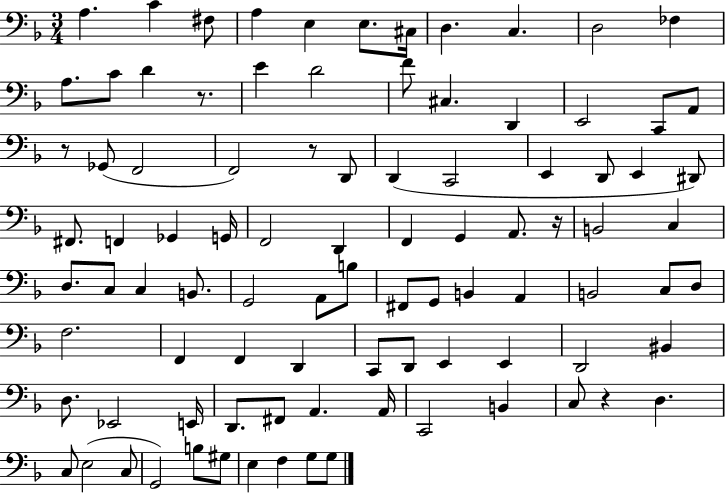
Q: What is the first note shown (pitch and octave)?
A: A3